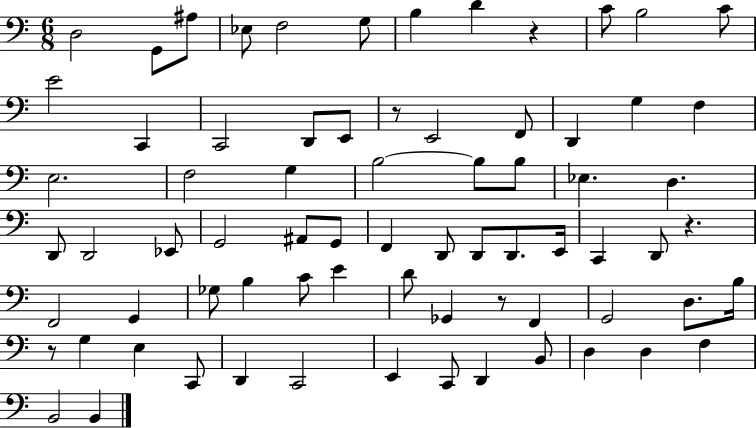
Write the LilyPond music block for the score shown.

{
  \clef bass
  \numericTimeSignature
  \time 6/8
  \key c \major
  d2 g,8 ais8 | ees8 f2 g8 | b4 d'4 r4 | c'8 b2 c'8 | \break e'2 c,4 | c,2 d,8 e,8 | r8 e,2 f,8 | d,4 g4 f4 | \break e2. | f2 g4 | b2~ b8 b8 | ees4. d4. | \break d,8 d,2 ees,8 | g,2 ais,8 g,8 | f,4 d,8 d,8 d,8. e,16 | c,4 d,8 r4. | \break f,2 g,4 | ges8 b4 c'8 e'4 | d'8 ges,4 r8 f,4 | g,2 d8. b16 | \break r8 g4 e4 c,8 | d,4 c,2 | e,4 c,8 d,4 b,8 | d4 d4 f4 | \break b,2 b,4 | \bar "|."
}